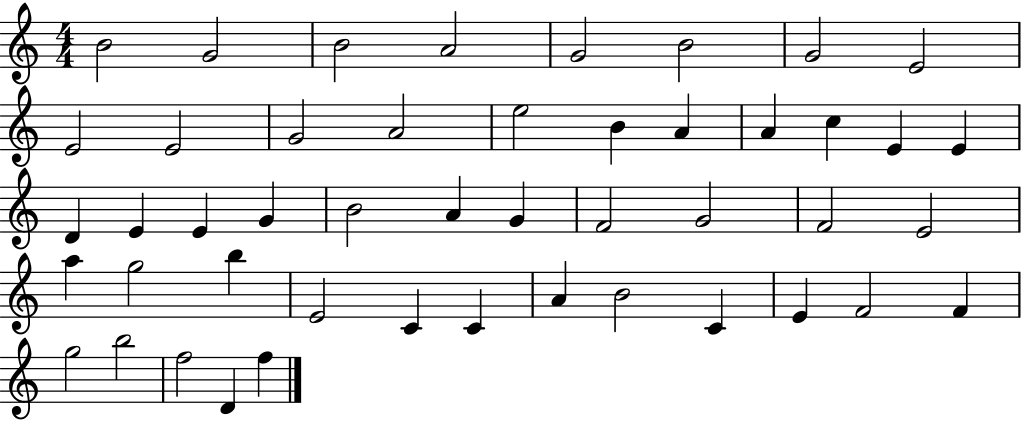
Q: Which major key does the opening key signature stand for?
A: C major